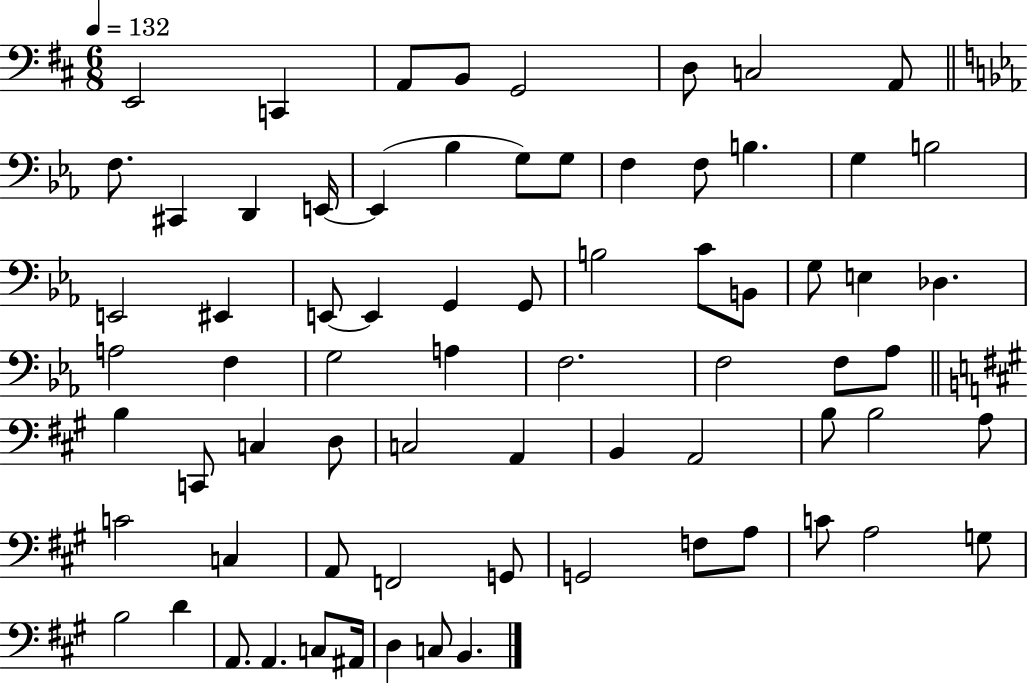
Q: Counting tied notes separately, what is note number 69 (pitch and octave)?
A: A#2